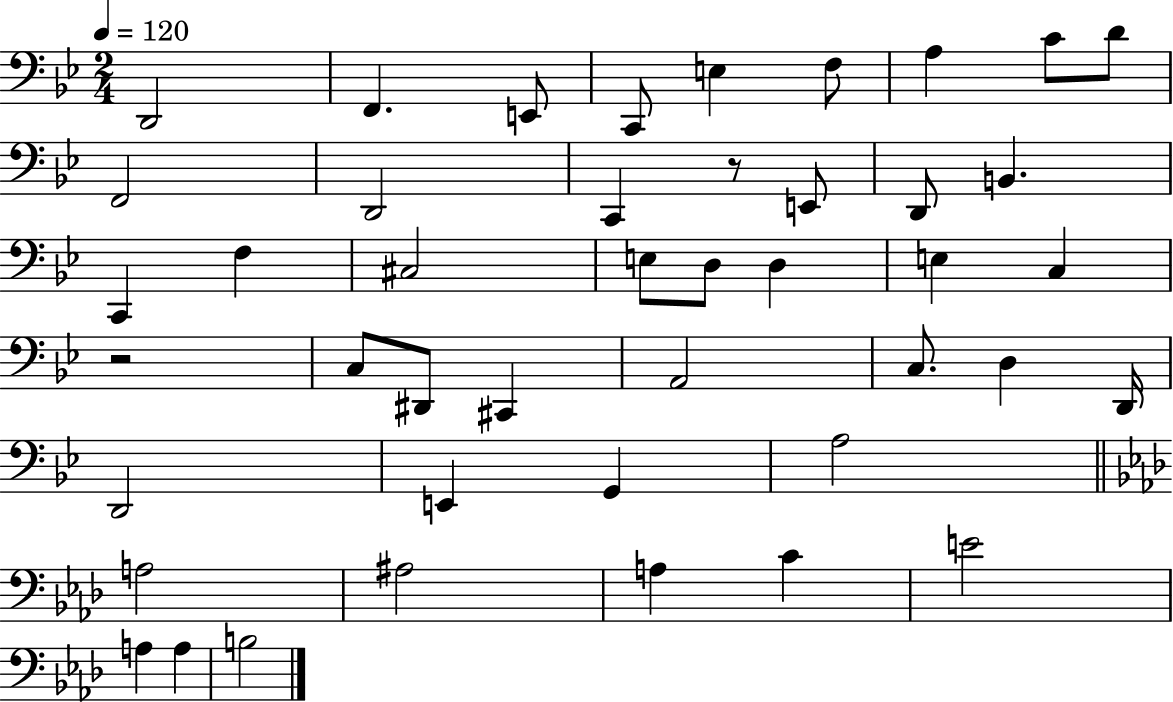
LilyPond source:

{
  \clef bass
  \numericTimeSignature
  \time 2/4
  \key bes \major
  \tempo 4 = 120
  d,2 | f,4. e,8 | c,8 e4 f8 | a4 c'8 d'8 | \break f,2 | d,2 | c,4 r8 e,8 | d,8 b,4. | \break c,4 f4 | cis2 | e8 d8 d4 | e4 c4 | \break r2 | c8 dis,8 cis,4 | a,2 | c8. d4 d,16 | \break d,2 | e,4 g,4 | a2 | \bar "||" \break \key f \minor a2 | ais2 | a4 c'4 | e'2 | \break a4 a4 | b2 | \bar "|."
}